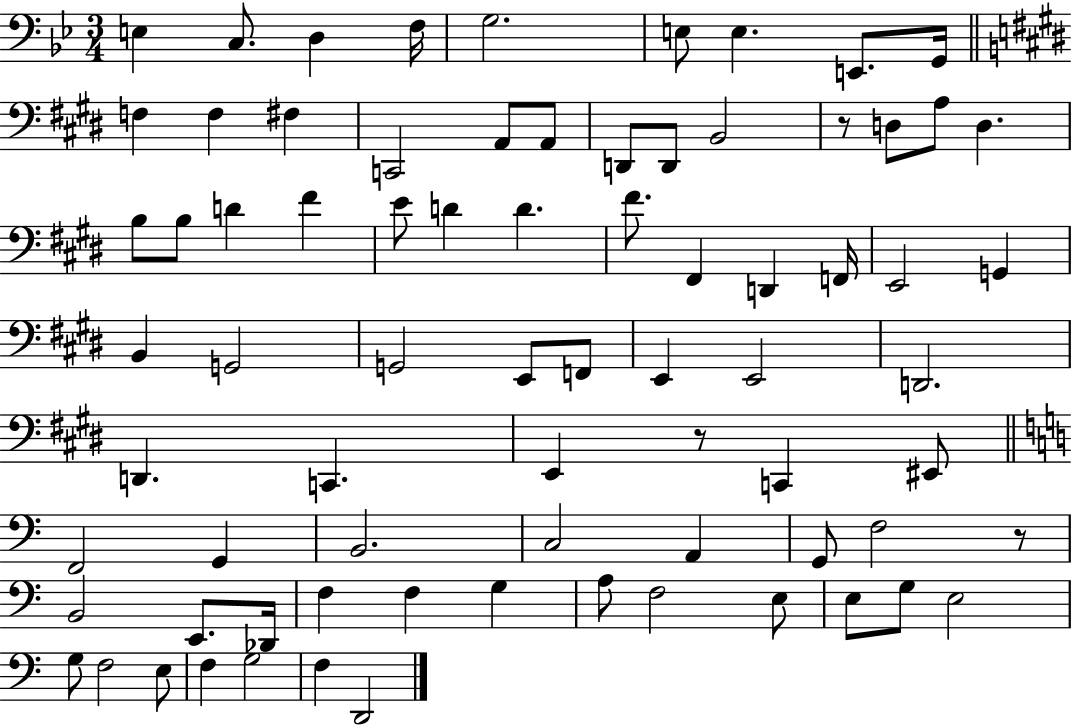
{
  \clef bass
  \numericTimeSignature
  \time 3/4
  \key bes \major
  e4 c8. d4 f16 | g2. | e8 e4. e,8. g,16 | \bar "||" \break \key e \major f4 f4 fis4 | c,2 a,8 a,8 | d,8 d,8 b,2 | r8 d8 a8 d4. | \break b8 b8 d'4 fis'4 | e'8 d'4 d'4. | fis'8. fis,4 d,4 f,16 | e,2 g,4 | \break b,4 g,2 | g,2 e,8 f,8 | e,4 e,2 | d,2. | \break d,4. c,4. | e,4 r8 c,4 eis,8 | \bar "||" \break \key c \major f,2 g,4 | b,2. | c2 a,4 | g,8 f2 r8 | \break b,2 e,8. des,16 | f4 f4 g4 | a8 f2 e8 | e8 g8 e2 | \break g8 f2 e8 | f4 g2 | f4 d,2 | \bar "|."
}